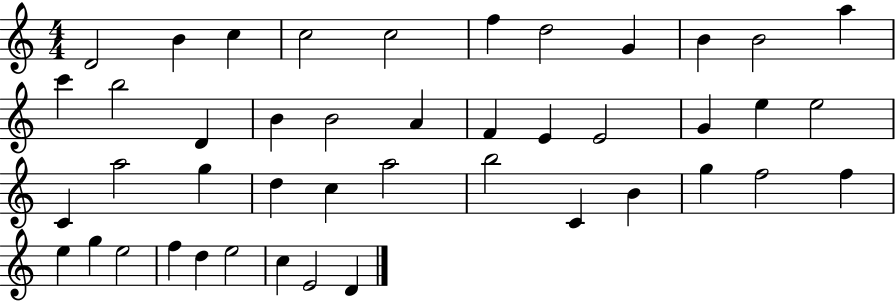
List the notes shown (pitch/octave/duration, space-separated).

D4/h B4/q C5/q C5/h C5/h F5/q D5/h G4/q B4/q B4/h A5/q C6/q B5/h D4/q B4/q B4/h A4/q F4/q E4/q E4/h G4/q E5/q E5/h C4/q A5/h G5/q D5/q C5/q A5/h B5/h C4/q B4/q G5/q F5/h F5/q E5/q G5/q E5/h F5/q D5/q E5/h C5/q E4/h D4/q